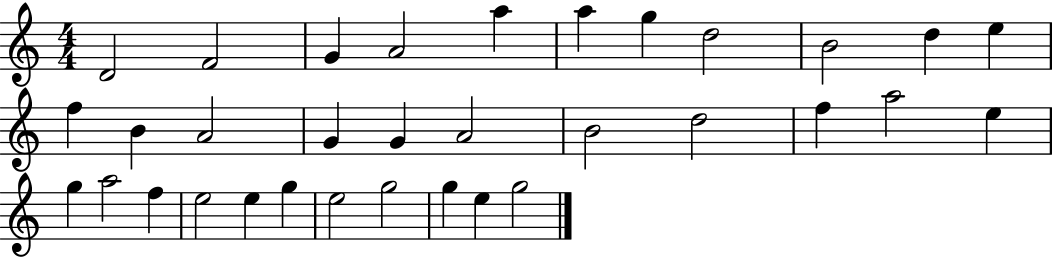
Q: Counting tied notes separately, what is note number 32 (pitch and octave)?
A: E5